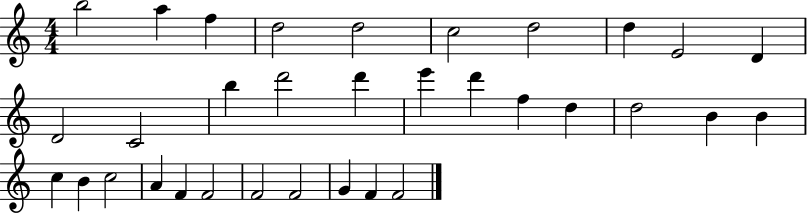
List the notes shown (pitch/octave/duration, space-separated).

B5/h A5/q F5/q D5/h D5/h C5/h D5/h D5/q E4/h D4/q D4/h C4/h B5/q D6/h D6/q E6/q D6/q F5/q D5/q D5/h B4/q B4/q C5/q B4/q C5/h A4/q F4/q F4/h F4/h F4/h G4/q F4/q F4/h